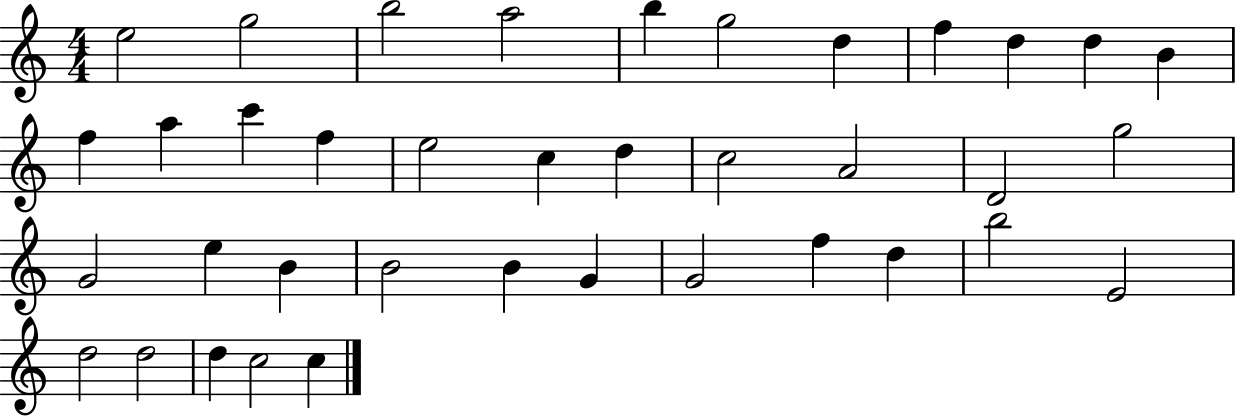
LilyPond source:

{
  \clef treble
  \numericTimeSignature
  \time 4/4
  \key c \major
  e''2 g''2 | b''2 a''2 | b''4 g''2 d''4 | f''4 d''4 d''4 b'4 | \break f''4 a''4 c'''4 f''4 | e''2 c''4 d''4 | c''2 a'2 | d'2 g''2 | \break g'2 e''4 b'4 | b'2 b'4 g'4 | g'2 f''4 d''4 | b''2 e'2 | \break d''2 d''2 | d''4 c''2 c''4 | \bar "|."
}